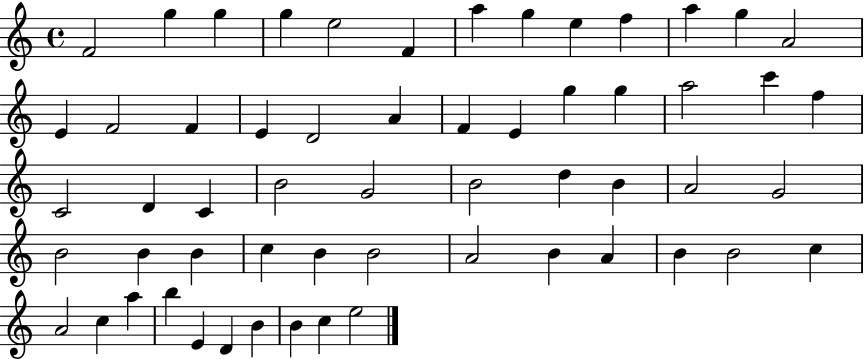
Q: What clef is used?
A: treble